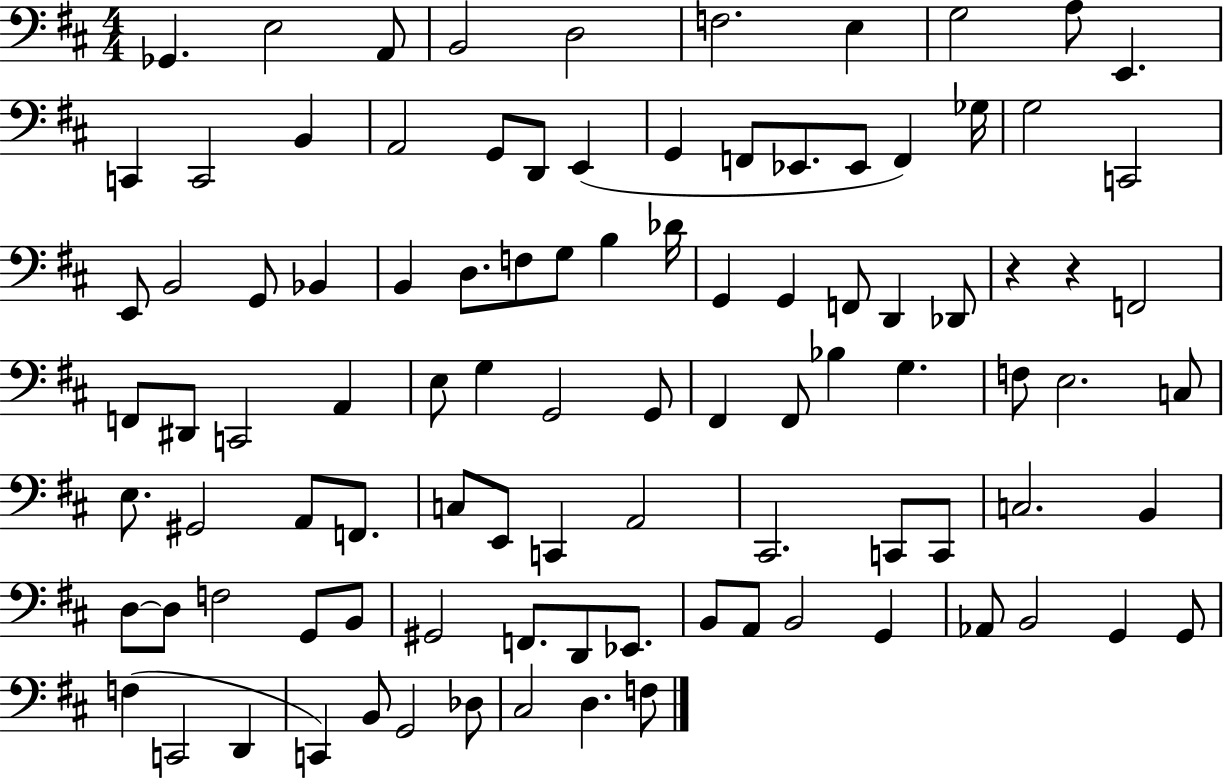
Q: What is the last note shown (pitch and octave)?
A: F3